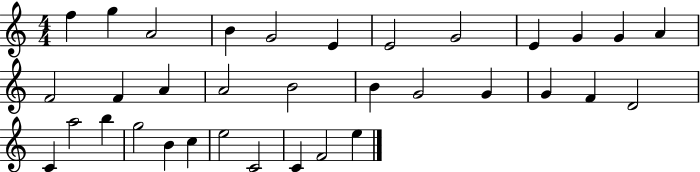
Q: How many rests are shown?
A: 0